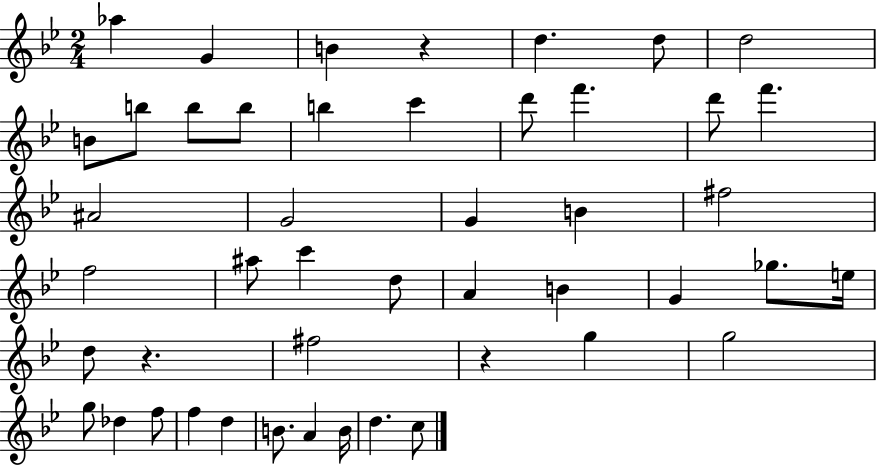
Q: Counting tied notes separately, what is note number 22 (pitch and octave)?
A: F5